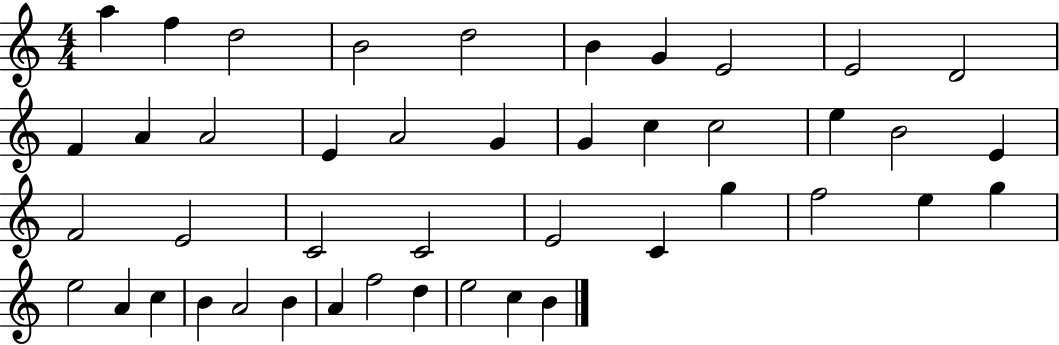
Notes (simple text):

A5/q F5/q D5/h B4/h D5/h B4/q G4/q E4/h E4/h D4/h F4/q A4/q A4/h E4/q A4/h G4/q G4/q C5/q C5/h E5/q B4/h E4/q F4/h E4/h C4/h C4/h E4/h C4/q G5/q F5/h E5/q G5/q E5/h A4/q C5/q B4/q A4/h B4/q A4/q F5/h D5/q E5/h C5/q B4/q